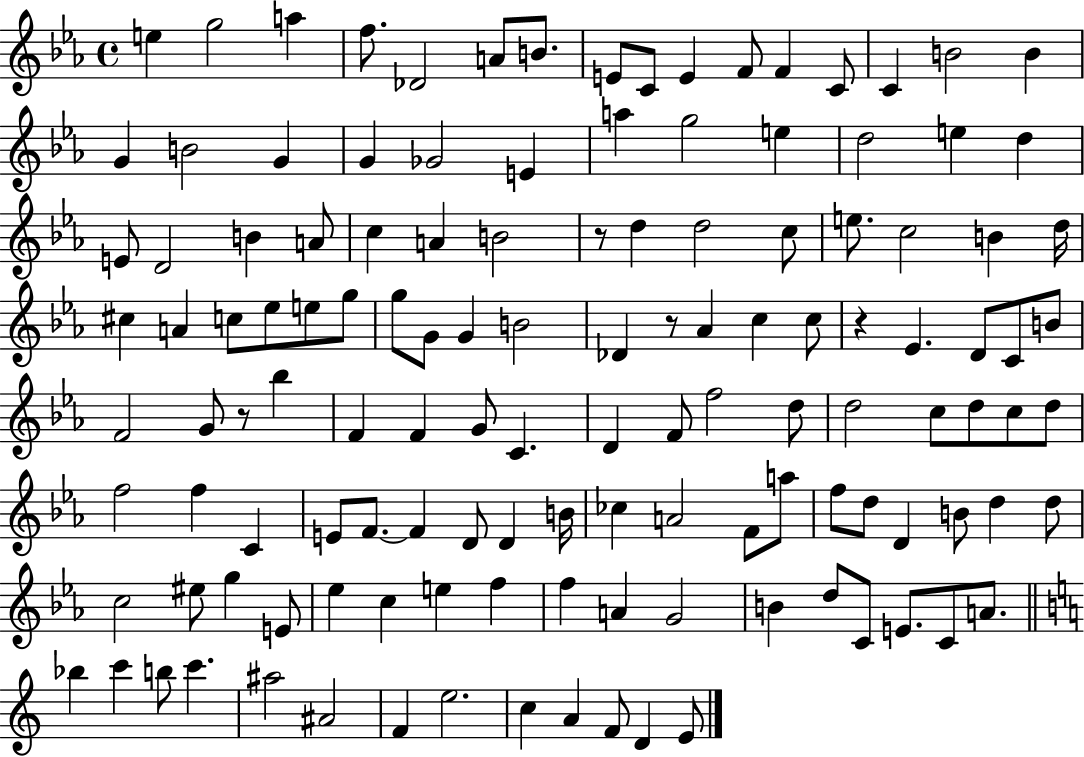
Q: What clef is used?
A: treble